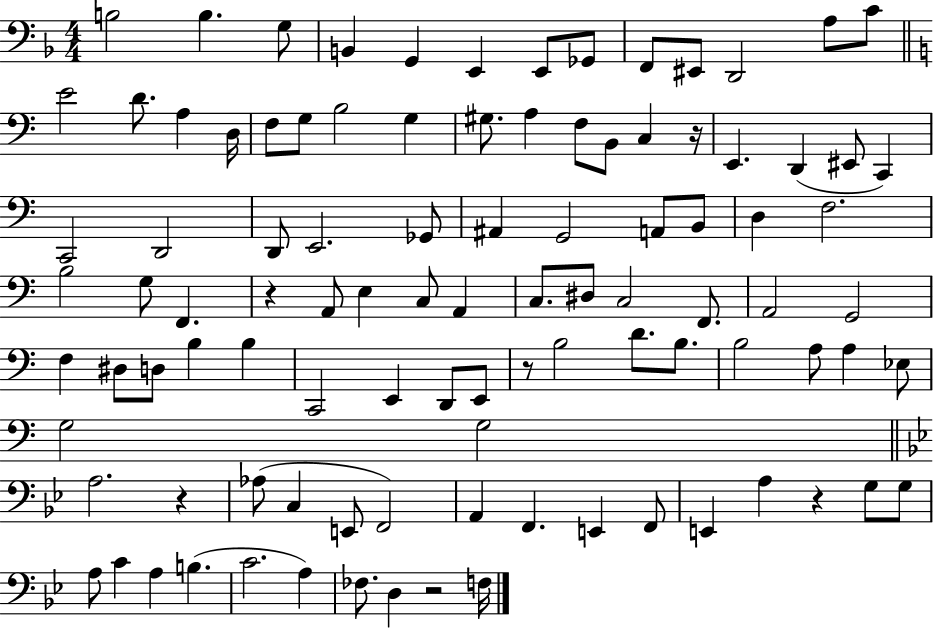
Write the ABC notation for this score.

X:1
T:
M:4/4
L:1/8
K:F clef=bass
=B,4 =B,3 G, | =B,,2 G,,2 E,,2 E,, _G,, | F,, ^E,, D,,4 A, C ||
K:C clef=bass
E4 D3/2 A,2 D,/2 | F, G, B,4 G,2 | ^G,3/2 A,2 F, B,, C,2 z/2 | E,,3 (D,,2 ^E,, C,,2) |
C,,4 D,,4 | D,, E,,6 _G,, | ^A,,2 G,,4 =A,, B,, | D,2 F,6 |
B,4 G, F,,3 | z2 A,, E,2 C, A,,2 | C,3/2 ^D, C,4 F,,3/2 | A,,4 G,,4 |
F,2 ^D, =D, B,2 B,2 | C,,4 E,,2 D,, E,, | z B,4 D3/2 B,3/2 | B,4 A, A,2 _E, |
G,4 G,4 ||
K:Bb clef=bass
A,6 z2 | (_A, C,2 =E,, F,,4) | A,,2 F,,3 =E,,2 F,, | =E,,2 A,2 z2 G, G, |
A, C2 A,2 (=B,3 | C6 A,2) | _F,3/2 D,2 z4 =F,/2 |]